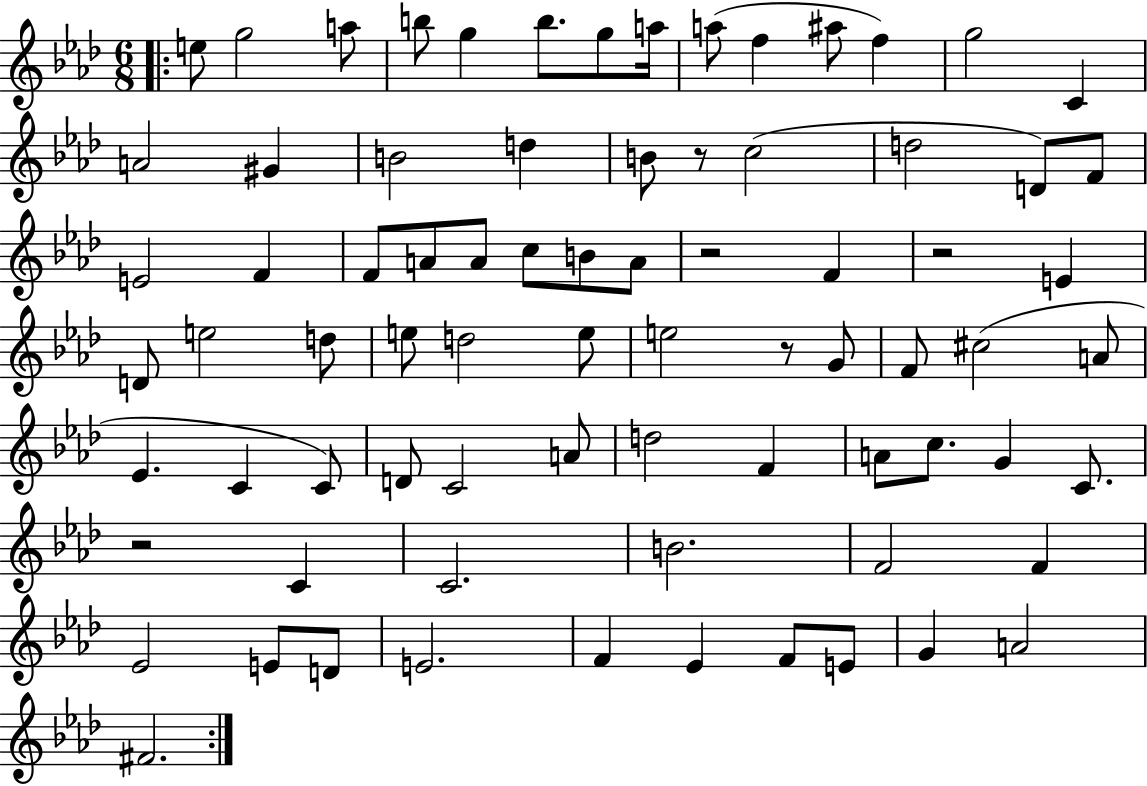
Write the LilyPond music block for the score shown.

{
  \clef treble
  \numericTimeSignature
  \time 6/8
  \key aes \major
  \repeat volta 2 { \bar ".|:" e''8 g''2 a''8 | b''8 g''4 b''8. g''8 a''16 | a''8( f''4 ais''8 f''4) | g''2 c'4 | \break a'2 gis'4 | b'2 d''4 | b'8 r8 c''2( | d''2 d'8) f'8 | \break e'2 f'4 | f'8 a'8 a'8 c''8 b'8 a'8 | r2 f'4 | r2 e'4 | \break d'8 e''2 d''8 | e''8 d''2 e''8 | e''2 r8 g'8 | f'8 cis''2( a'8 | \break ees'4. c'4 c'8) | d'8 c'2 a'8 | d''2 f'4 | a'8 c''8. g'4 c'8. | \break r2 c'4 | c'2. | b'2. | f'2 f'4 | \break ees'2 e'8 d'8 | e'2. | f'4 ees'4 f'8 e'8 | g'4 a'2 | \break fis'2. | }
}